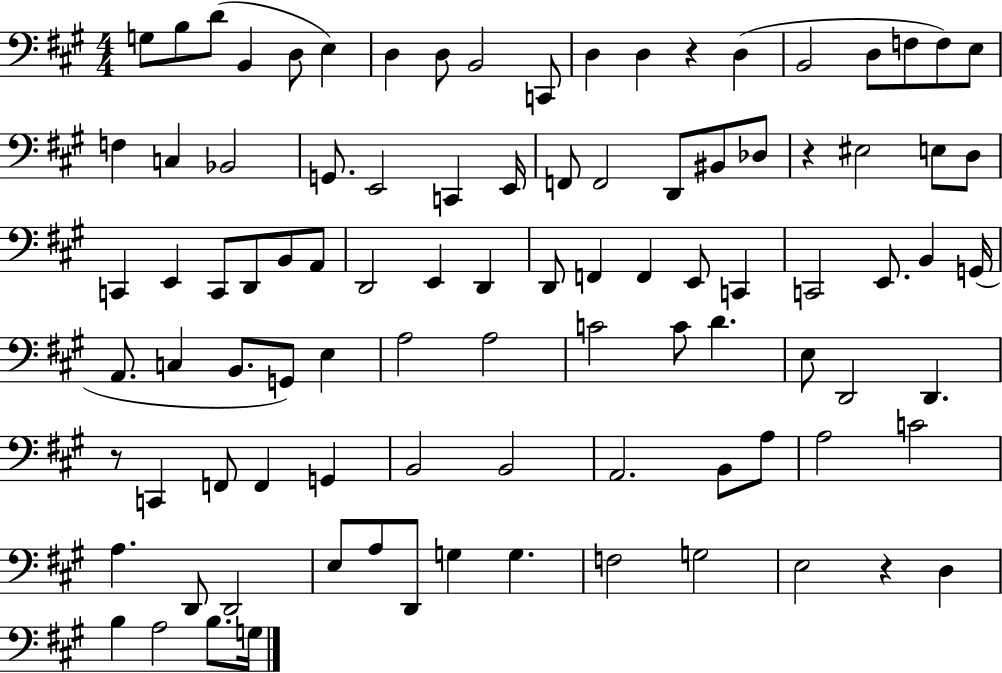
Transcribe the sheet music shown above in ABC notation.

X:1
T:
M:4/4
L:1/8
K:A clef=bass
=G, B, (D B,,2 D, E,2) | D,2 D, B,,4 =C,, | D,2 D,2 z2 (D,2 | B,,4 D, =F, =F,) E, |
=F,2 =C,2 _B,,4 | =G,,3/2 E,,4 =C,,2 E,,/2 | =F,, =F,,4 D,, ^B,, _D, | z2 ^E,4 =E, D, |
=C,,2 E,,2 =C,, D,, B,, A,, | D,,4 E,,2 D,,2 | D,, =F,,2 =F,,2 E,, =C,,2 | =C,,4 E,,3/2 B,,2 (=G,,/2 |
A,,3/2 =C,2 B,,3/2 =G,,) E,2 | A,4 A,4 | =C4 =C D3 | E, D,,4 D,,3 |
z =C,,2 =F,, =F,,2 =G,,2 | B,,4 B,,4 | A,,6 B,, A, | A,4 =C4 |
A,3 D,, D,,4 | E, A, D,, =G,2 =G,3 | =F,4 =G,4 | E,4 z2 D,2 |
B,2 A,4 B,3/2 =G,/2 |]